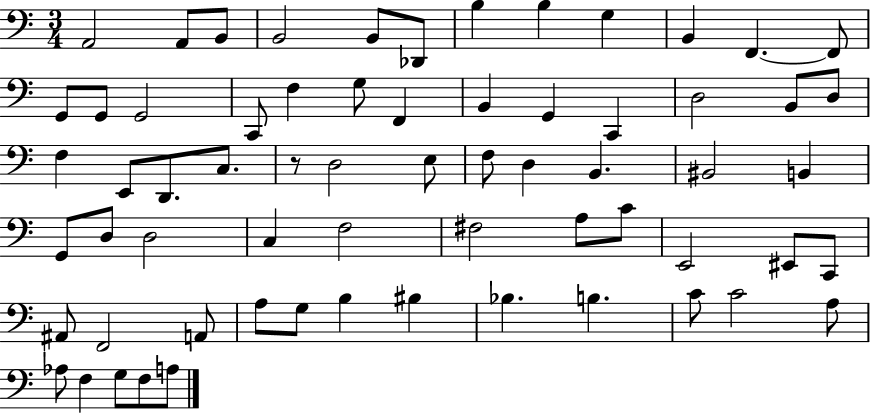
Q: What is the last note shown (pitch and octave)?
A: A3